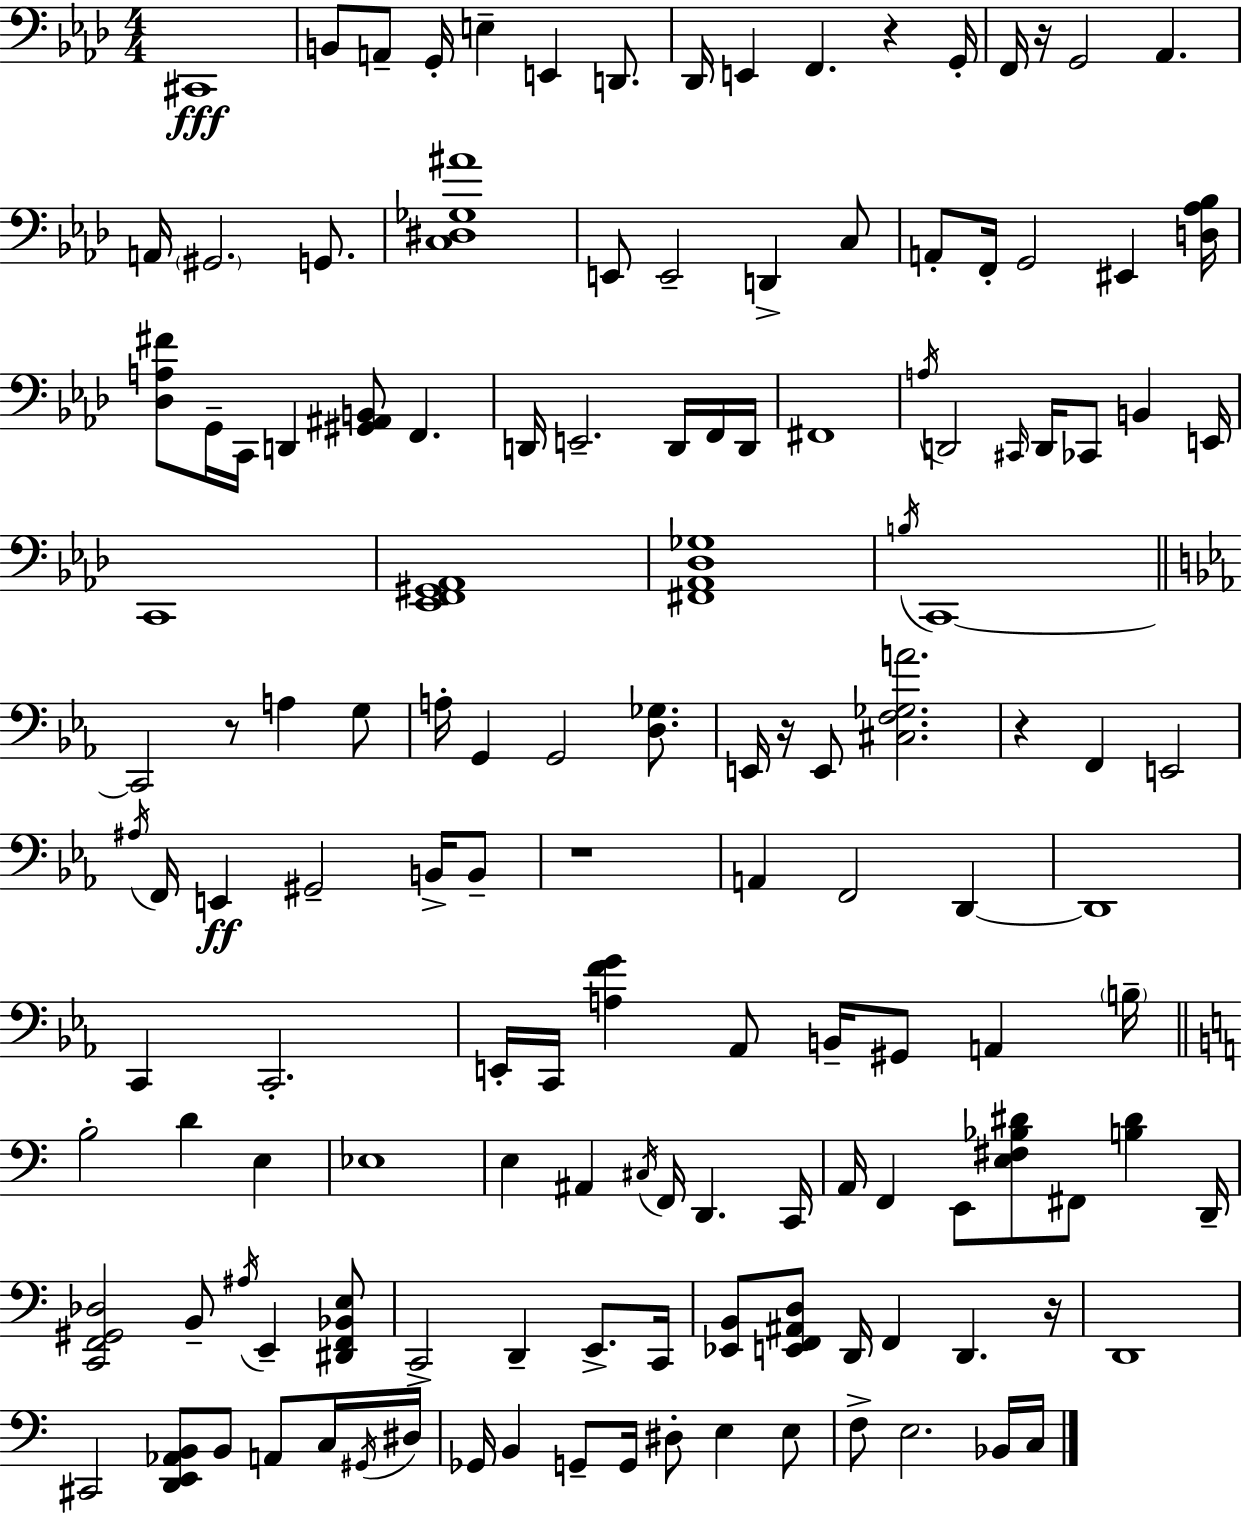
C#2/w B2/e A2/e G2/s E3/q E2/q D2/e. Db2/s E2/q F2/q. R/q G2/s F2/s R/s G2/h Ab2/q. A2/s G#2/h. G2/e. [C3,D#3,Gb3,A#4]/w E2/e E2/h D2/q C3/e A2/e F2/s G2/h E#2/q [D3,Ab3,Bb3]/s [Db3,A3,F#4]/e G2/s C2/s D2/q [G#2,A#2,B2]/e F2/q. D2/s E2/h. D2/s F2/s D2/s F#2/w {A3/s} D2/h {C#2/s} D2/s Cb2/e B2/q E2/s C2/w [Eb2,F2,G#2,Ab2]/w [F#2,Ab2,Db3,Gb3]/w {B3/s} C2/w C2/h R/e A3/q G3/e A3/s G2/q G2/h [D3,Gb3]/e. E2/s R/s E2/e [C#3,F3,Gb3,A4]/h. R/q F2/q E2/h {A#3/s} F2/s E2/q G#2/h B2/s B2/e R/w A2/q F2/h D2/q D2/w C2/q C2/h. E2/s C2/s [A3,F4,G4]/q Ab2/e B2/s G#2/e A2/q B3/s B3/h D4/q E3/q Eb3/w E3/q A#2/q {C#3/s} F2/s D2/q. C2/s A2/s F2/q E2/e [E3,F#3,Bb3,D#4]/e F#2/e [B3,D#4]/q D2/s [C2,F2,G#2,Db3]/h B2/e {A#3/s} E2/q [D#2,F2,Bb2,E3]/e C2/h D2/q E2/e. C2/s [Eb2,B2]/e [E2,F2,A#2,D3]/e D2/s F2/q D2/q. R/s D2/w C#2/h [D2,E2,Ab2,B2]/e B2/e A2/e C3/s {G#2/s} D#3/s Gb2/s B2/q G2/e G2/s D#3/e E3/q E3/e F3/e E3/h. Bb2/s C3/s